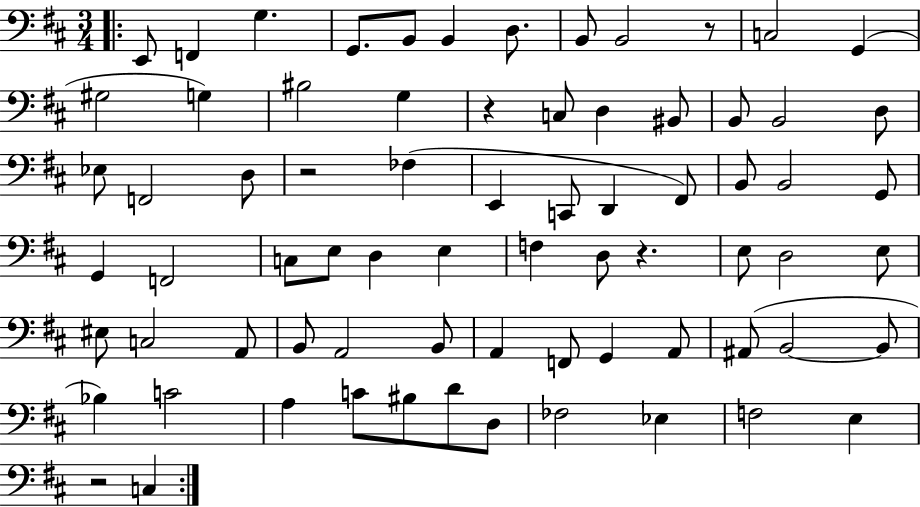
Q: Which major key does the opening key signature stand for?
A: D major